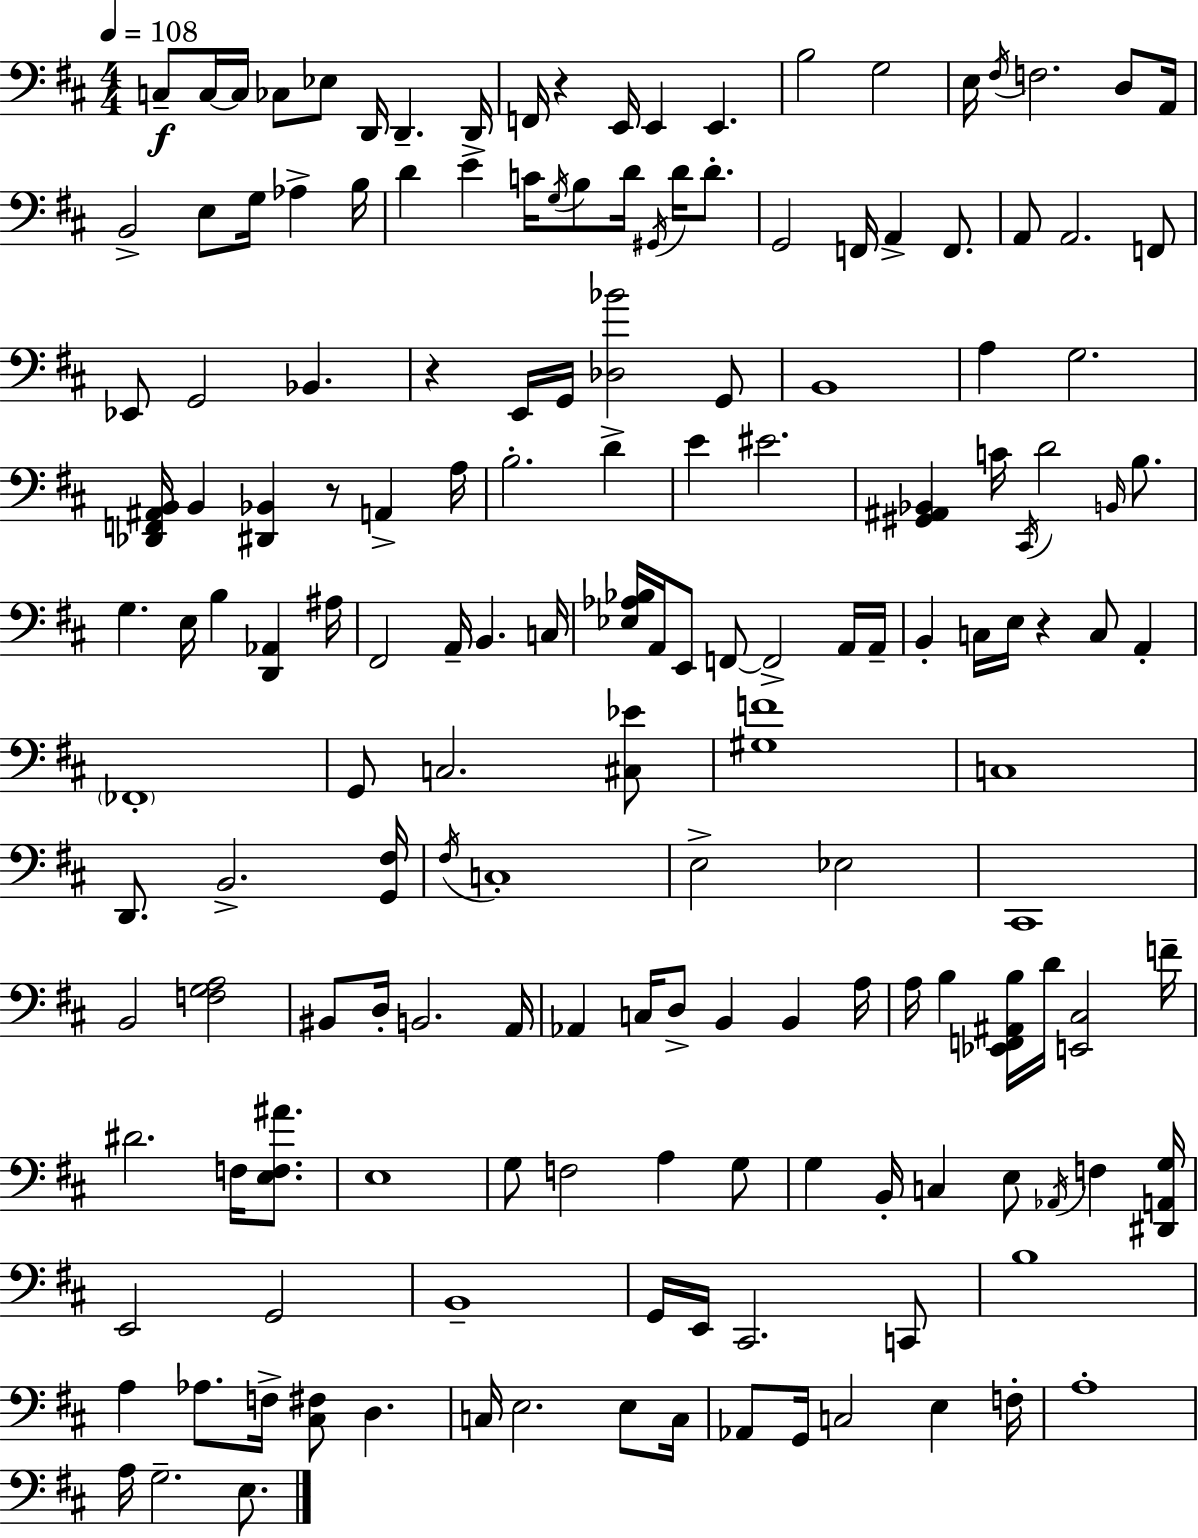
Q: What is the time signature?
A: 4/4